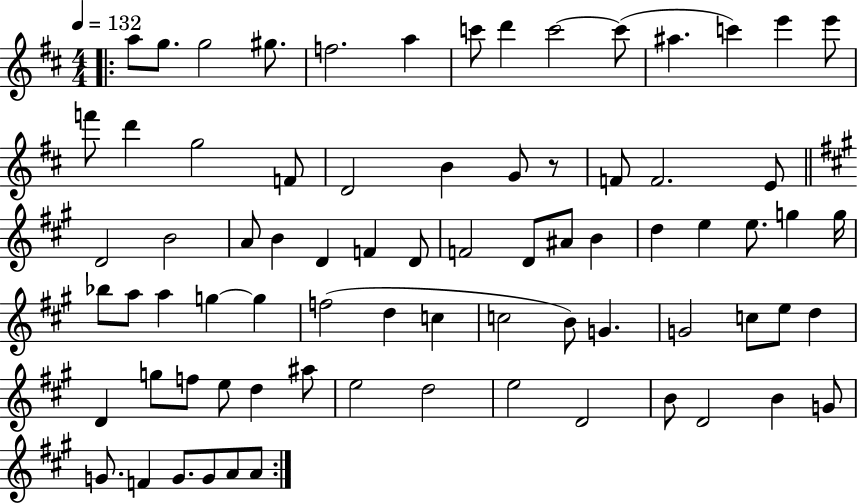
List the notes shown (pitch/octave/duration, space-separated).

A5/e G5/e. G5/h G#5/e. F5/h. A5/q C6/e D6/q C6/h C6/e A#5/q. C6/q E6/q E6/e F6/e D6/q G5/h F4/e D4/h B4/q G4/e R/e F4/e F4/h. E4/e D4/h B4/h A4/e B4/q D4/q F4/q D4/e F4/h D4/e A#4/e B4/q D5/q E5/q E5/e. G5/q G5/s Bb5/e A5/e A5/q G5/q G5/q F5/h D5/q C5/q C5/h B4/e G4/q. G4/h C5/e E5/e D5/q D4/q G5/e F5/e E5/e D5/q A#5/e E5/h D5/h E5/h D4/h B4/e D4/h B4/q G4/e G4/e. F4/q G4/e. G4/e A4/e A4/e